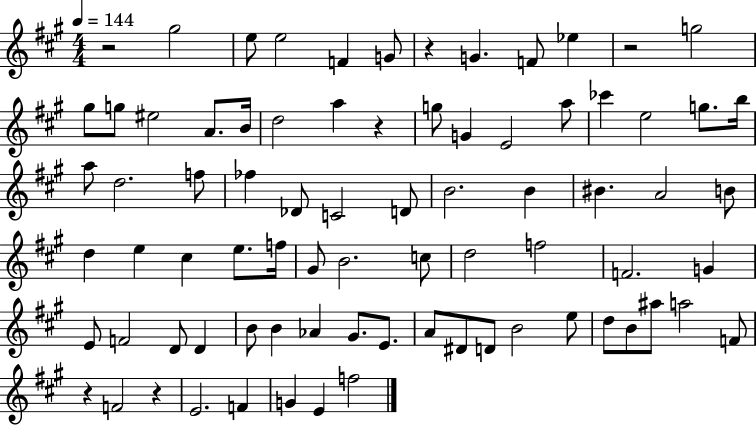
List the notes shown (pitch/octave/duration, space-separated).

R/h G#5/h E5/e E5/h F4/q G4/e R/q G4/q. F4/e Eb5/q R/h G5/h G#5/e G5/e E#5/h A4/e. B4/s D5/h A5/q R/q G5/e G4/q E4/h A5/e Cb6/q E5/h G5/e. B5/s A5/e D5/h. F5/e Fb5/q Db4/e C4/h D4/e B4/h. B4/q B#4/q. A4/h B4/e D5/q E5/q C#5/q E5/e. F5/s G#4/e B4/h. C5/e D5/h F5/h F4/h. G4/q E4/e F4/h D4/e D4/q B4/e B4/q Ab4/q G#4/e. E4/e. A4/e D#4/e D4/e B4/h E5/e D5/e B4/e A#5/e A5/h F4/e R/q F4/h R/q E4/h. F4/q G4/q E4/q F5/h